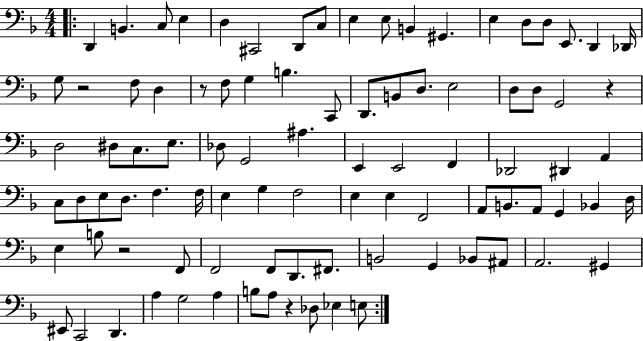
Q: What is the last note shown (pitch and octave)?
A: E3